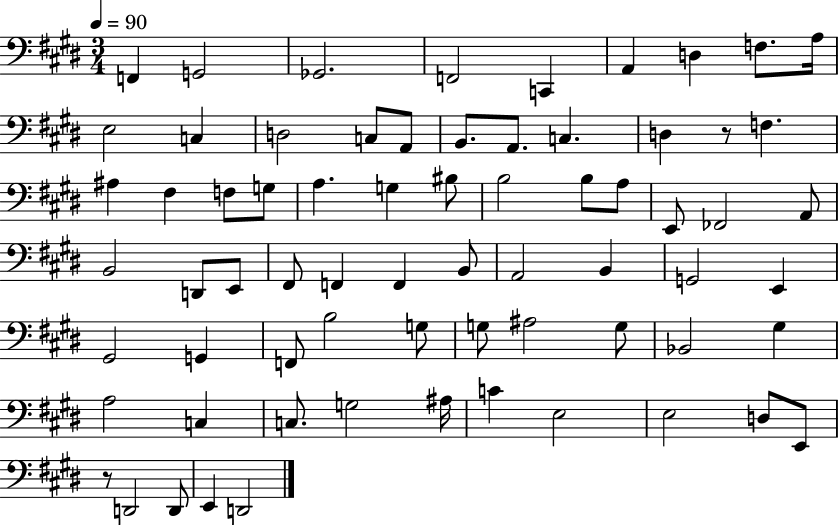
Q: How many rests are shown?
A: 2